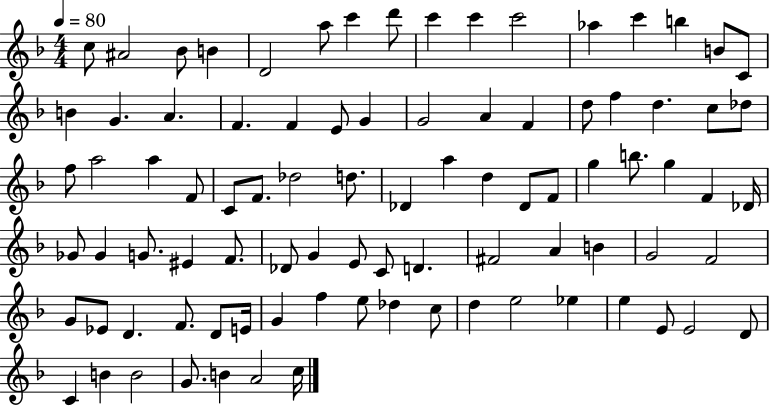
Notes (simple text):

C5/e A#4/h Bb4/e B4/q D4/h A5/e C6/q D6/e C6/q C6/q C6/h Ab5/q C6/q B5/q B4/e C4/e B4/q G4/q. A4/q. F4/q. F4/q E4/e G4/q G4/h A4/q F4/q D5/e F5/q D5/q. C5/e Db5/e F5/e A5/h A5/q F4/e C4/e F4/e. Db5/h D5/e. Db4/q A5/q D5/q Db4/e F4/e G5/q B5/e. G5/q F4/q Db4/s Gb4/e Gb4/q G4/e. E#4/q F4/e. Db4/e G4/q E4/e C4/e D4/q. F#4/h A4/q B4/q G4/h F4/h G4/e Eb4/e D4/q. F4/e. D4/e E4/s G4/q F5/q E5/e Db5/q C5/e D5/q E5/h Eb5/q E5/q E4/e E4/h D4/e C4/q B4/q B4/h G4/e. B4/q A4/h C5/s